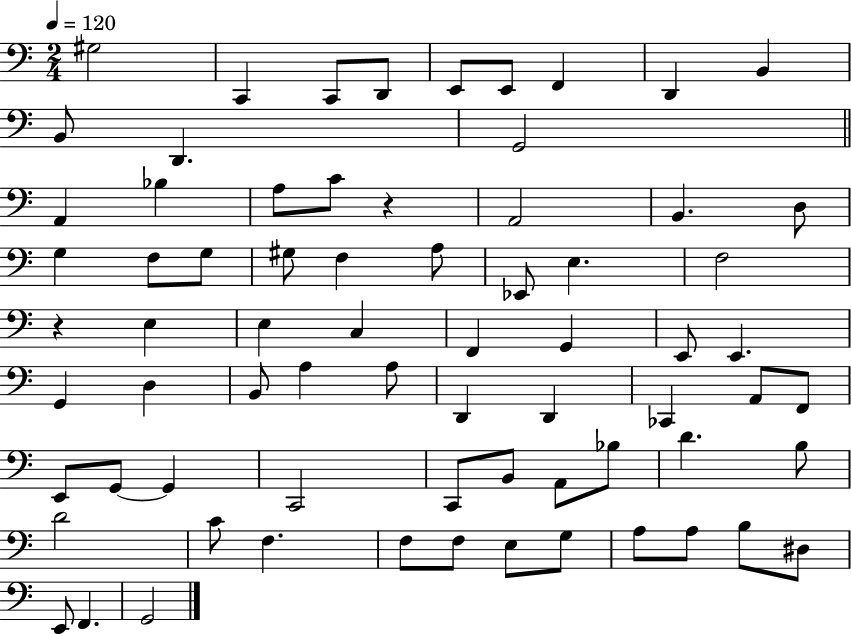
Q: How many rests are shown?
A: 2